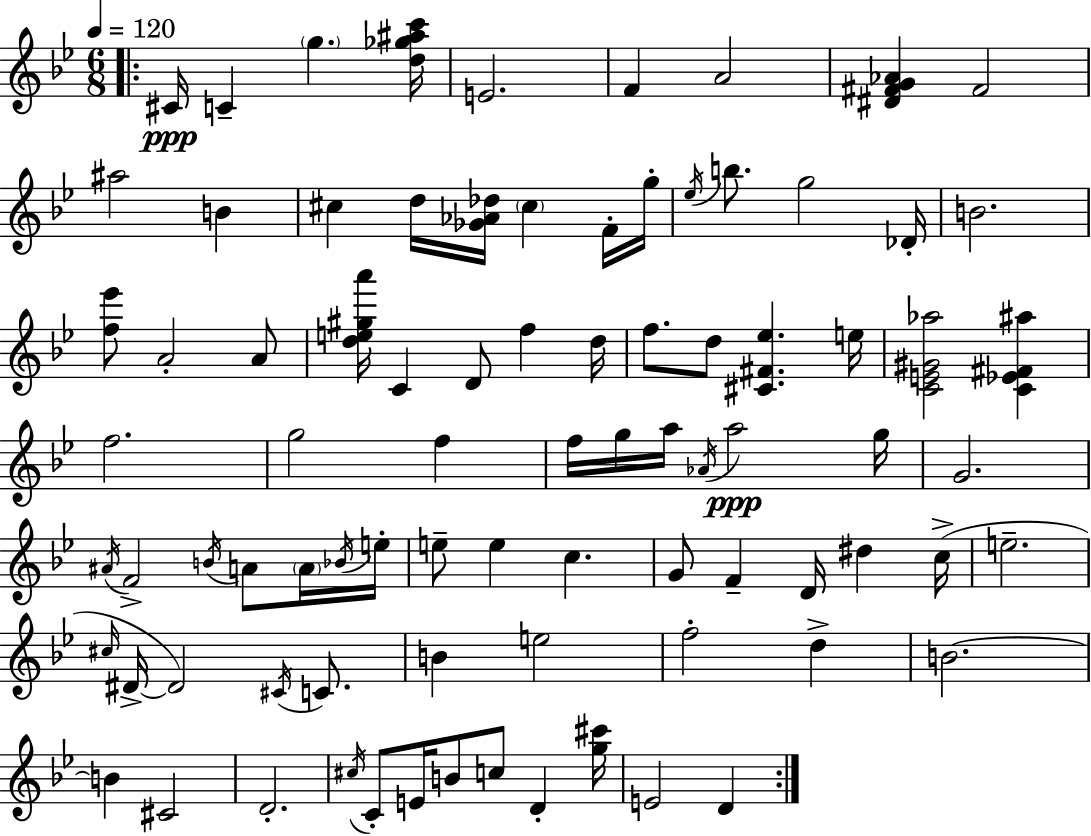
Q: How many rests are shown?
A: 0